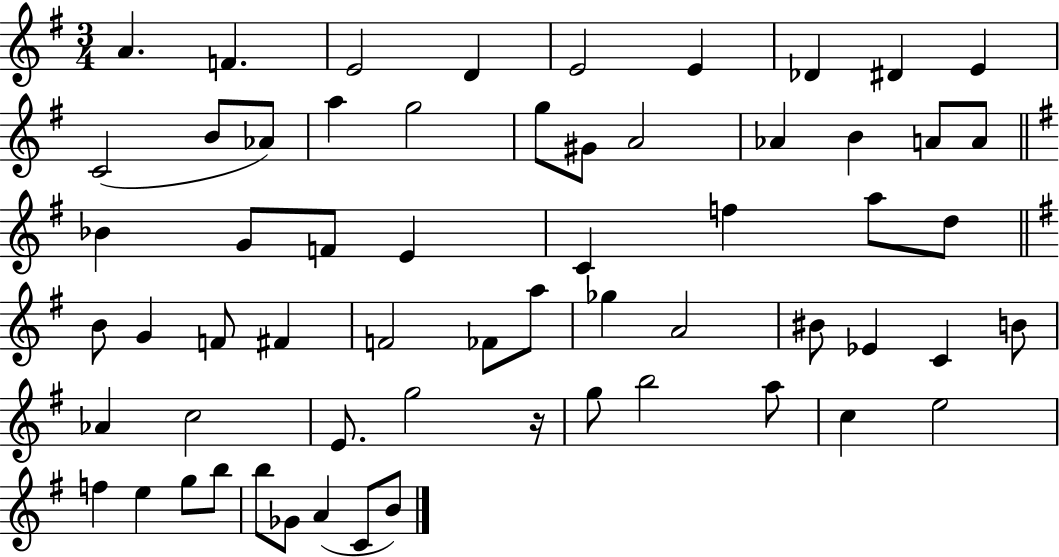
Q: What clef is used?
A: treble